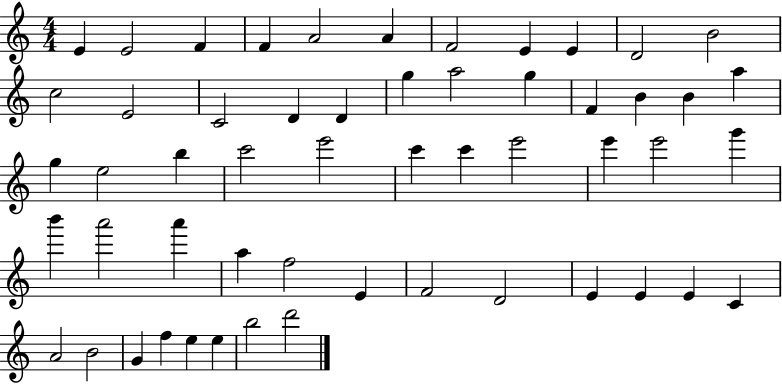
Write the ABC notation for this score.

X:1
T:
M:4/4
L:1/8
K:C
E2 E4 F2 | F2 A4 A2 | F4 E2 E2 | D4 B4 |
c4 E4 | C4 D2 D2 | g2 a4 g2 | F2 B2 B2 a2 |
g2 e4 b2 | c'4 e'4 | c'2 c'2 e'4 | e'2 e'4 g'2 |
b'2 a'4 a'2 | a2 f4 E2 | F4 D4 | E2 E2 E2 C2 |
A4 B4 | G2 f2 e2 e2 | b4 d'4 |]